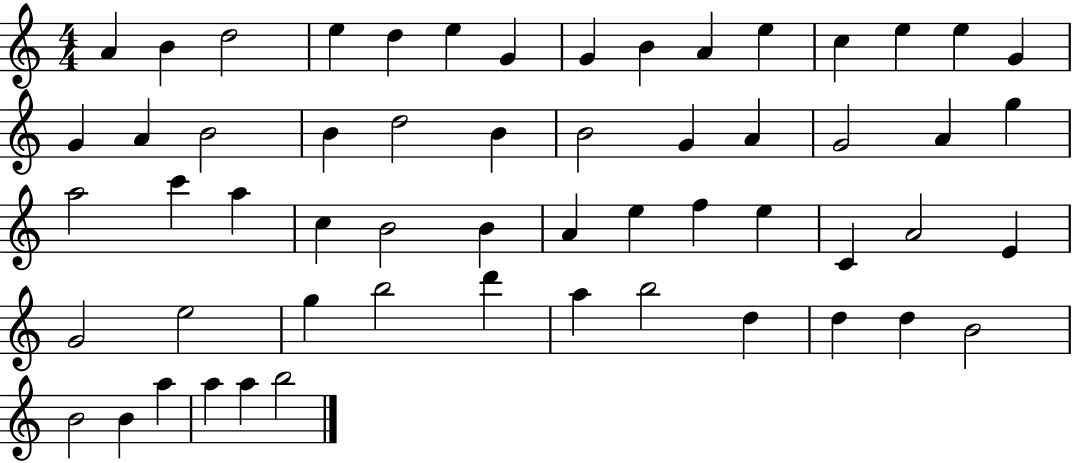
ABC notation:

X:1
T:
M:4/4
L:1/8
K:C
A2 B2 d4 | e2 d2 e2 G2 | G2 B2 A2 e2 | c2 e2 e2 G2 |
G2 A2 B4 | B2 d4 B2 | B4 G2 A2 | G4 A2 g2 |
a4 c'2 a2 | c2 B4 B2 | A2 e2 f2 e2 | C2 A4 E2 |
G4 e4 | g2 b4 d'2 | a2 b4 d2 | d2 d2 B4 |
B4 B2 a2 | a2 a2 b4 |]